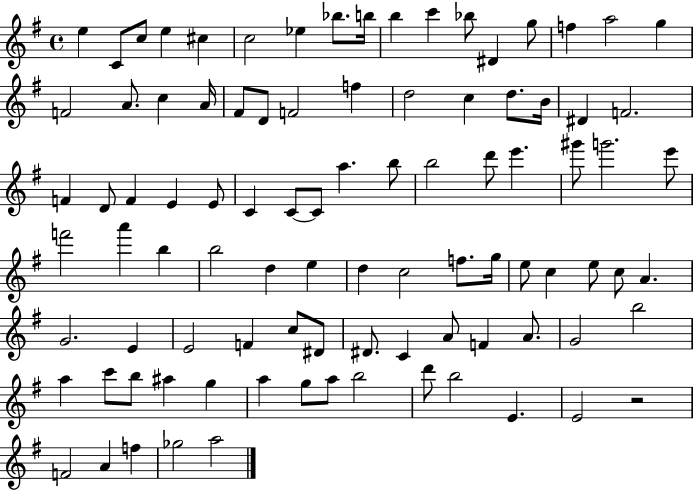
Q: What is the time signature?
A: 4/4